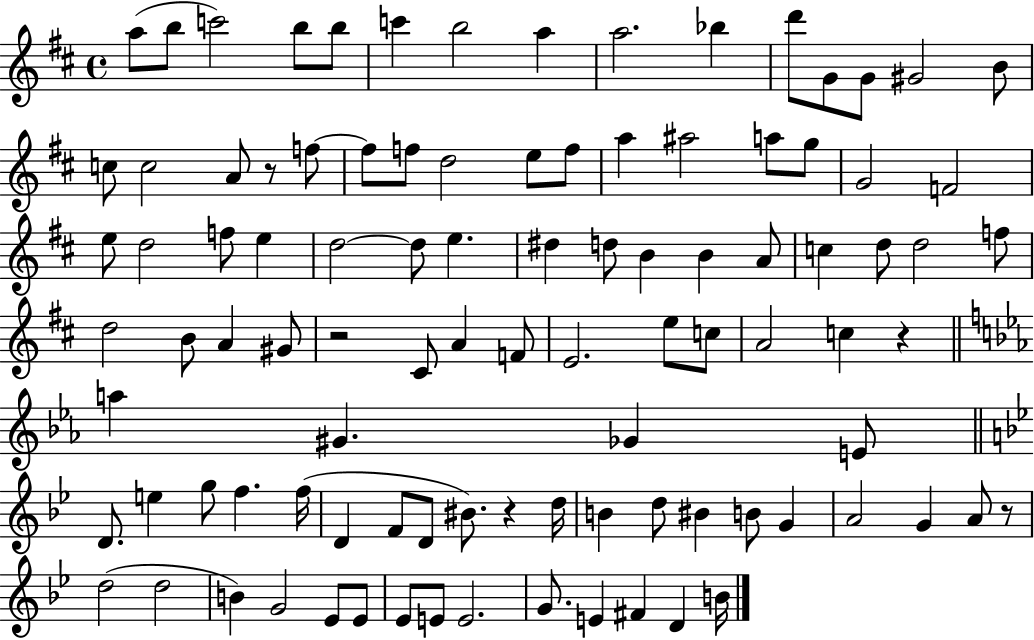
X:1
T:
M:C
L:1/8
K:D
(a b =c'4) b b | =c'2 b4 a2 | a6 _b2 | d' G G ^G4 B |
=c =c4 A z =f- | =f =f d4 e =f | a2 ^a4 =a g | G4 =F4 |
e d4 =f e2 | d4- d e3 | ^d2 =d B2 B2 A | =c2 d d4 =f |
d4 B A2 ^G | z4 C A2 =F | E6 e =c | A4 =c2 z2 ||
K:Eb
=a2 ^G3 _G2 =E ||
K:Gm
D3/2 =e2 g f3 (f/2 | D2 F D ^B3/2) z2 d/2 | =B2 d ^B2 =B G2 | A4 G2 A z |
(d4 d4 | =B2) G4 E E | E =E =E6 | G3/2 =E2 ^F2 D2 =B/2 |]